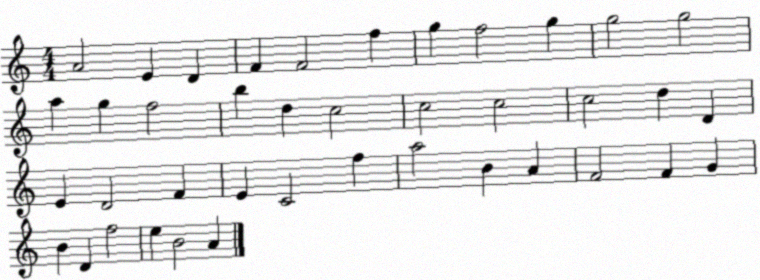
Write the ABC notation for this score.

X:1
T:
M:4/4
L:1/8
K:C
A4 E2 D2 | F2 F4 f2 | g2 f4 g2 | g4 g4 |
a2 g2 f4 | b2 d2 c4 | c4 c4 | c4 d2 D2 |
E2 D4 F2 | E2 C4 f2 | a4 B2 A2 | F4 F2 G2 |
B2 D2 f4 | e2 B4 A2 |]